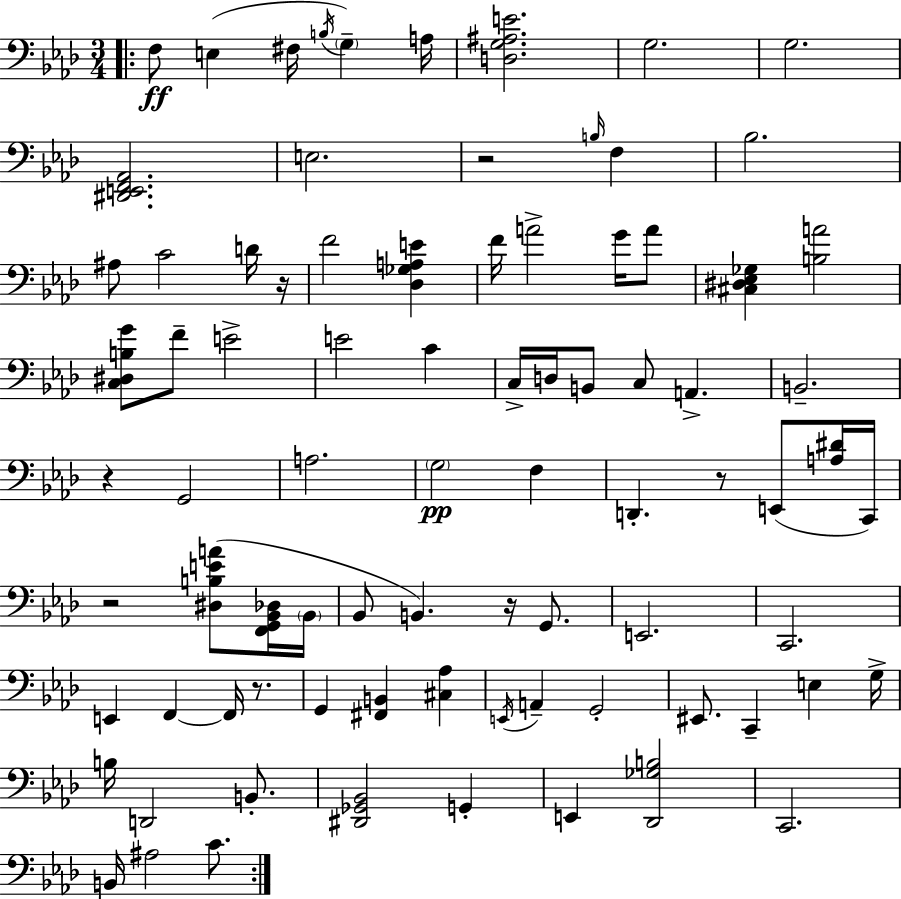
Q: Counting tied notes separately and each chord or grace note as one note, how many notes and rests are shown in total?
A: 83